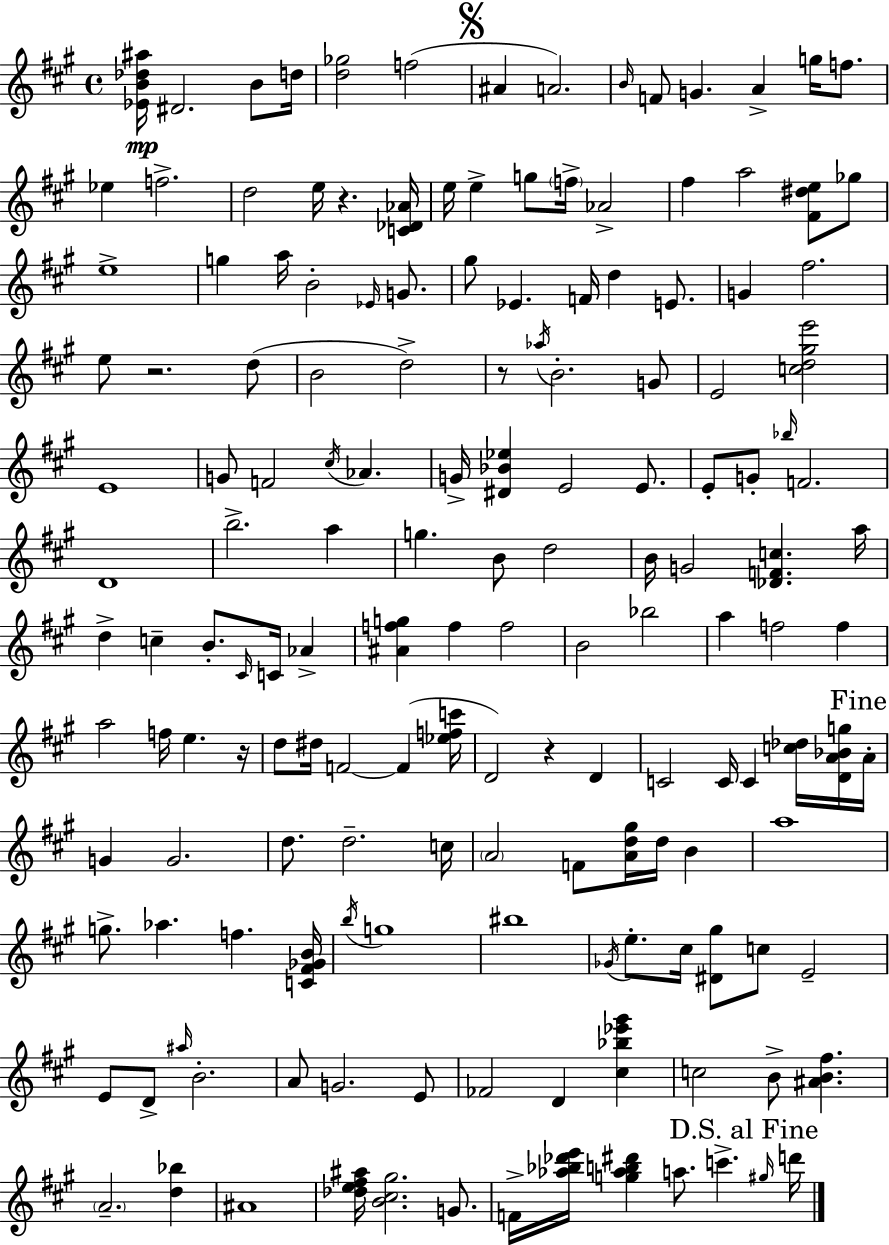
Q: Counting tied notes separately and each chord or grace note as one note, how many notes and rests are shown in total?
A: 158